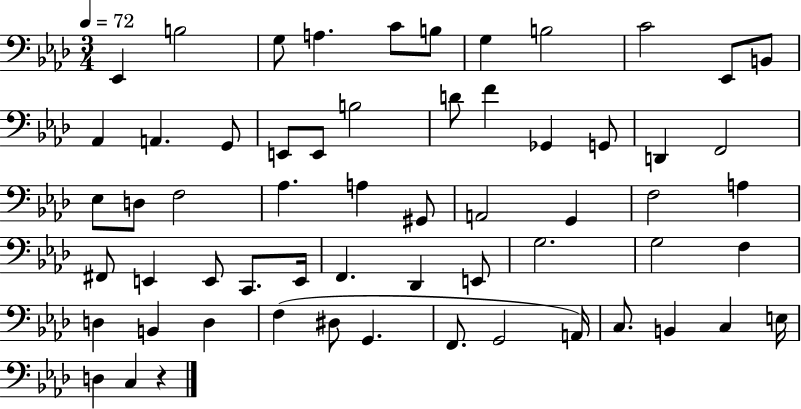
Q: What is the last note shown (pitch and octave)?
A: C3